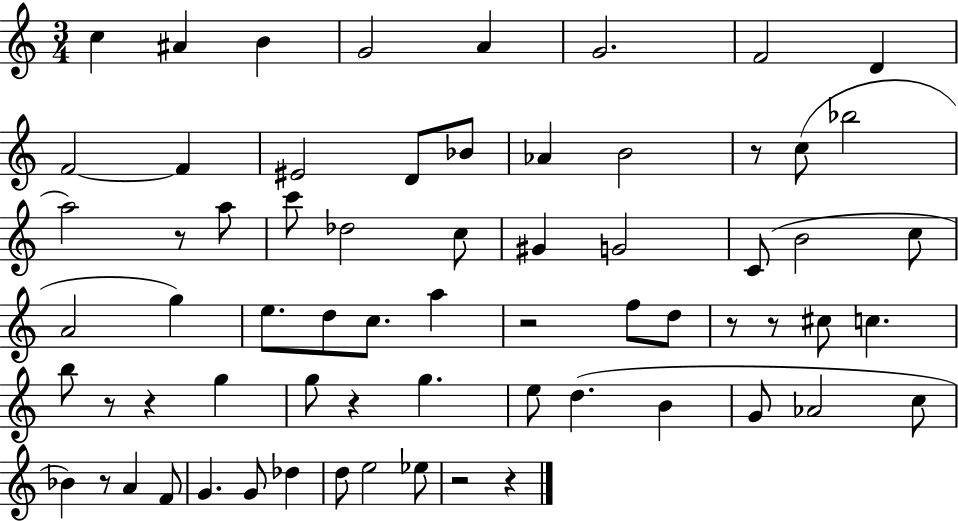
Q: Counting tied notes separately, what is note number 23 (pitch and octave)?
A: G#4